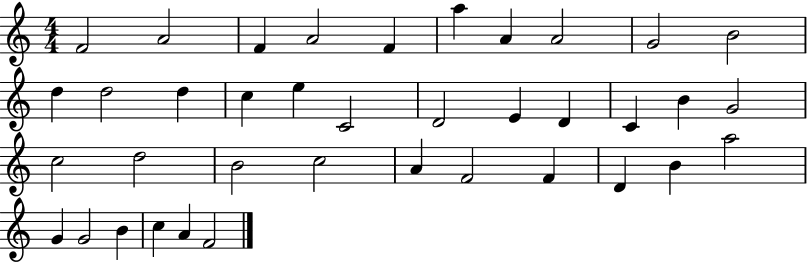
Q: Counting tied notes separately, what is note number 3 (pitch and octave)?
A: F4